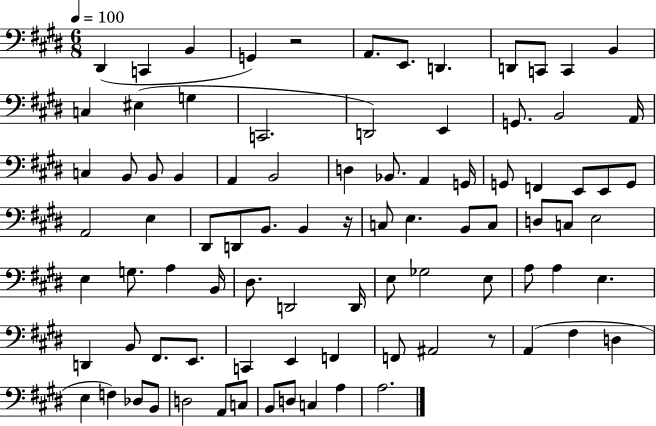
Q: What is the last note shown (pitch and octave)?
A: A3